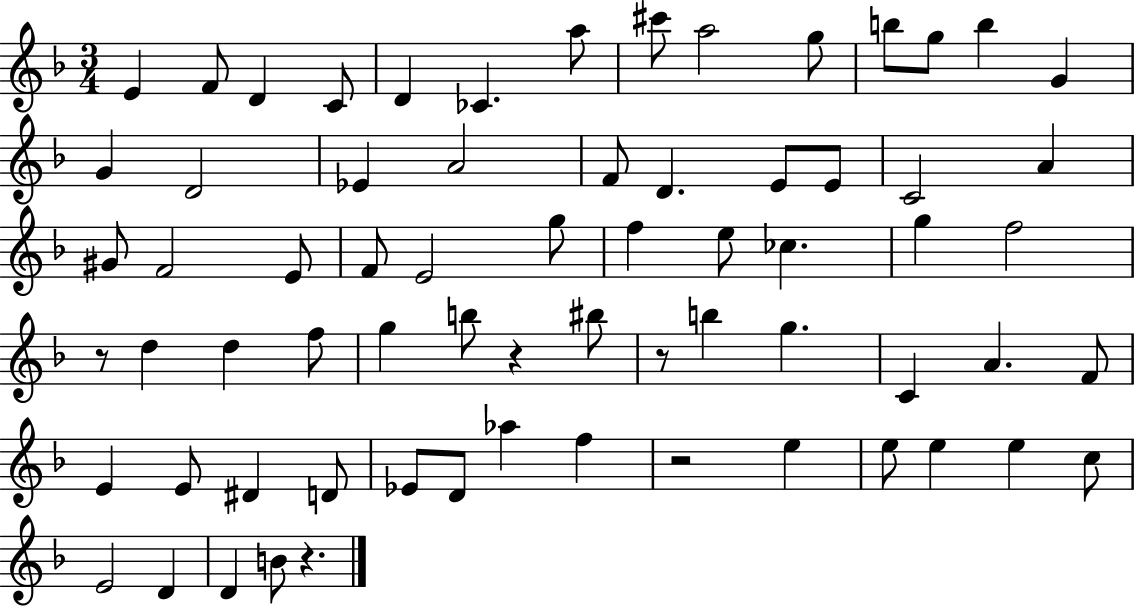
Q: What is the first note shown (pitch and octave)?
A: E4